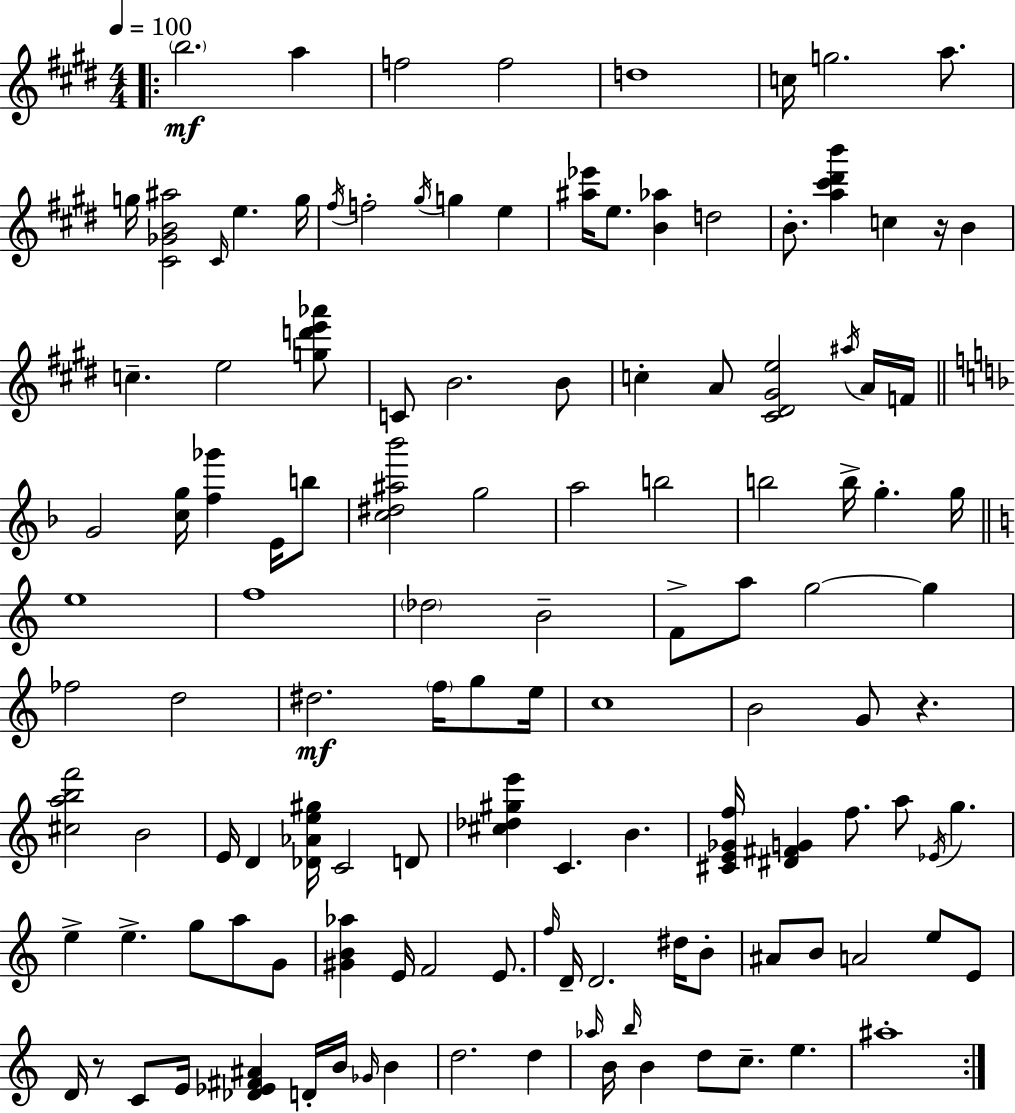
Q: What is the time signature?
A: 4/4